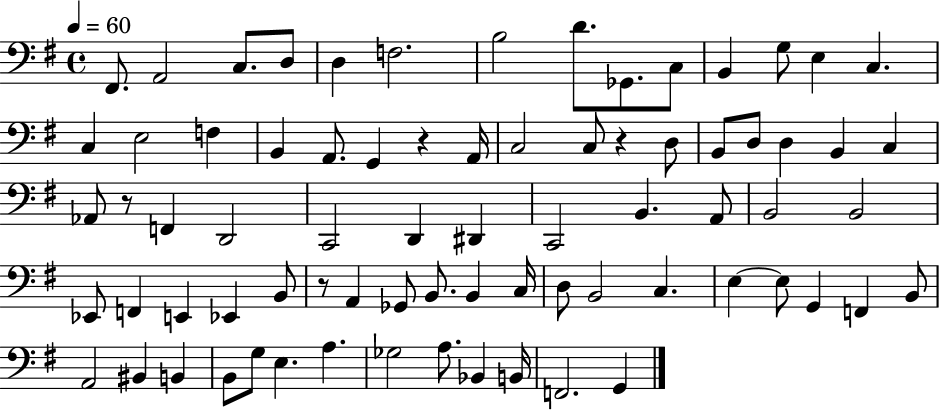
{
  \clef bass
  \time 4/4
  \defaultTimeSignature
  \key g \major
  \tempo 4 = 60
  fis,8. a,2 c8. d8 | d4 f2. | b2 d'8. ges,8. c8 | b,4 g8 e4 c4. | \break c4 e2 f4 | b,4 a,8. g,4 r4 a,16 | c2 c8 r4 d8 | b,8 d8 d4 b,4 c4 | \break aes,8 r8 f,4 d,2 | c,2 d,4 dis,4 | c,2 b,4. a,8 | b,2 b,2 | \break ees,8 f,4 e,4 ees,4 b,8 | r8 a,4 ges,8 b,8. b,4 c16 | d8 b,2 c4. | e4~ e8 g,4 f,4 b,8 | \break a,2 bis,4 b,4 | b,8 g8 e4. a4. | ges2 a8. bes,4 b,16 | f,2. g,4 | \break \bar "|."
}